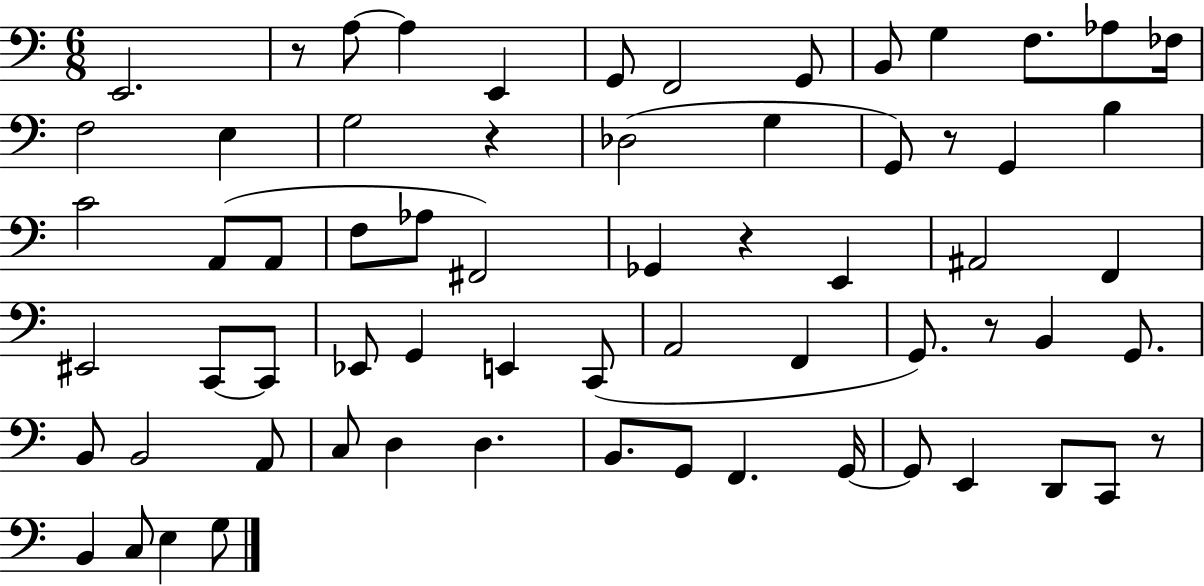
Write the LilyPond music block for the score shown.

{
  \clef bass
  \numericTimeSignature
  \time 6/8
  \key c \major
  e,2. | r8 a8~ a4 e,4 | g,8 f,2 g,8 | b,8 g4 f8. aes8 fes16 | \break f2 e4 | g2 r4 | des2( g4 | g,8) r8 g,4 b4 | \break c'2 a,8( a,8 | f8 aes8 fis,2) | ges,4 r4 e,4 | ais,2 f,4 | \break eis,2 c,8~ c,8 | ees,8 g,4 e,4 c,8( | a,2 f,4 | g,8.) r8 b,4 g,8. | \break b,8 b,2 a,8 | c8 d4 d4. | b,8. g,8 f,4. g,16~ | g,8 e,4 d,8 c,8 r8 | \break b,4 c8 e4 g8 | \bar "|."
}